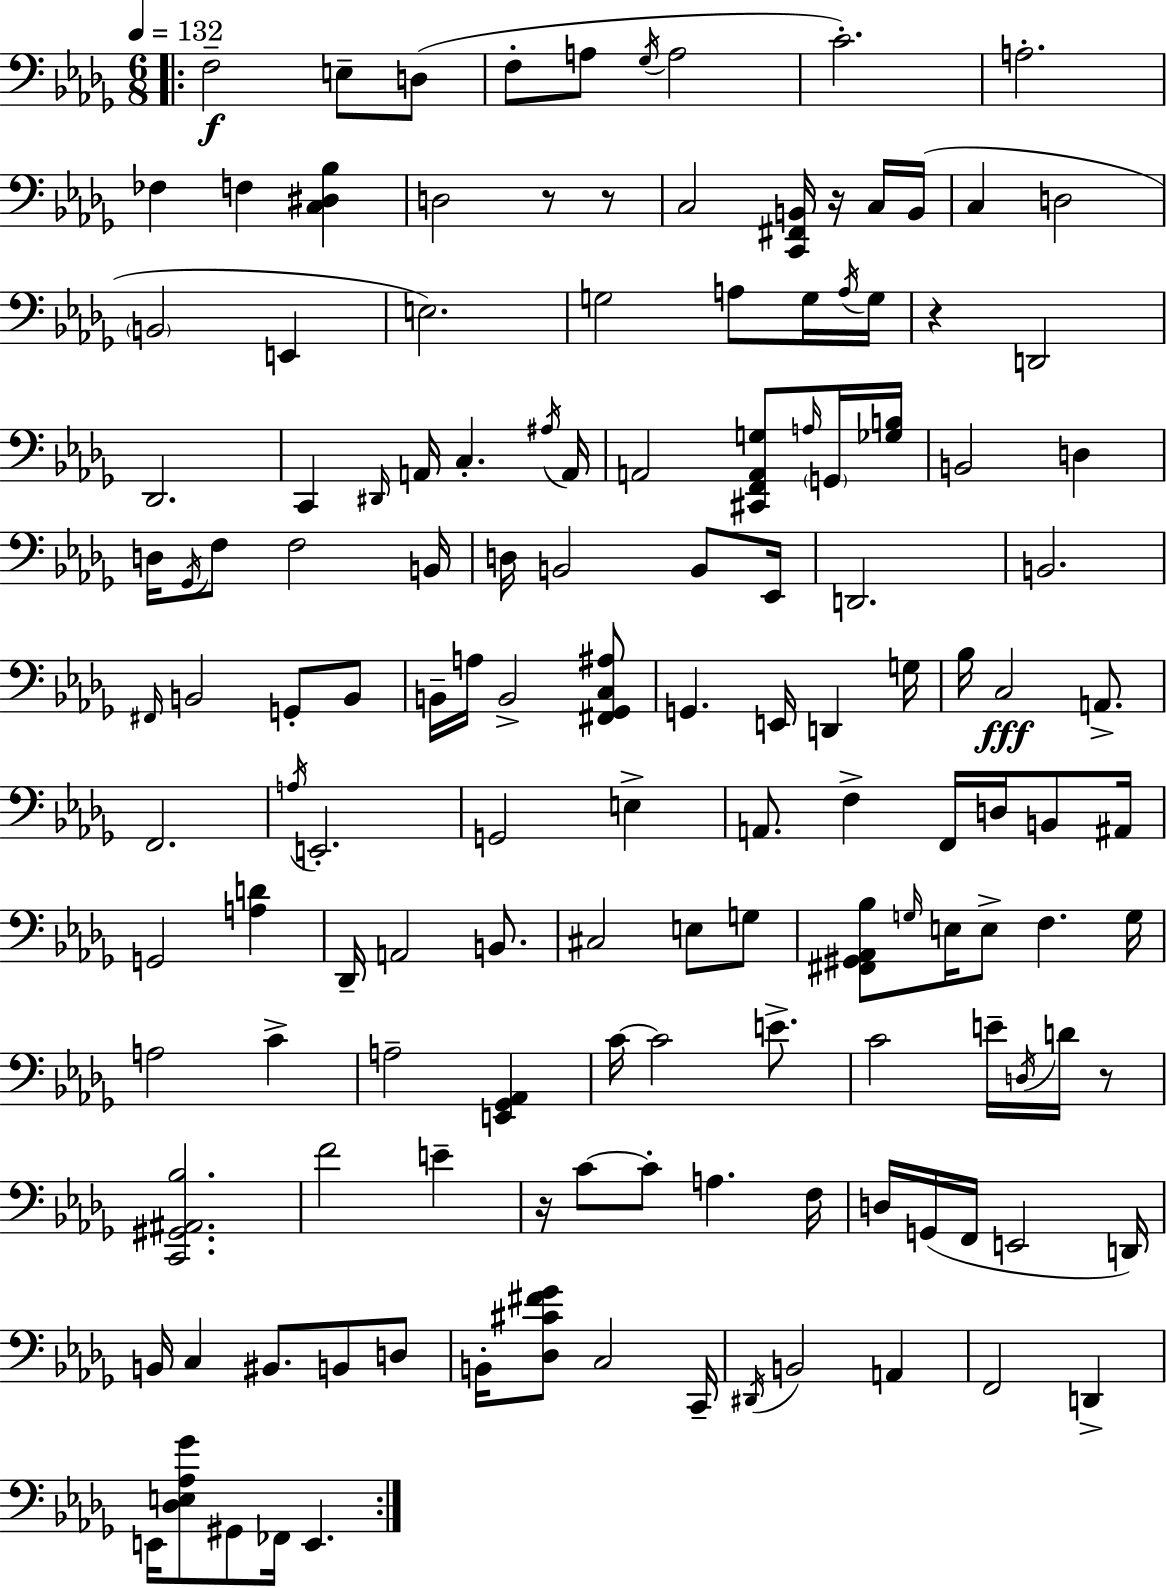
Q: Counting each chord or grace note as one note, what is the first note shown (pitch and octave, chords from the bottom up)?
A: F3